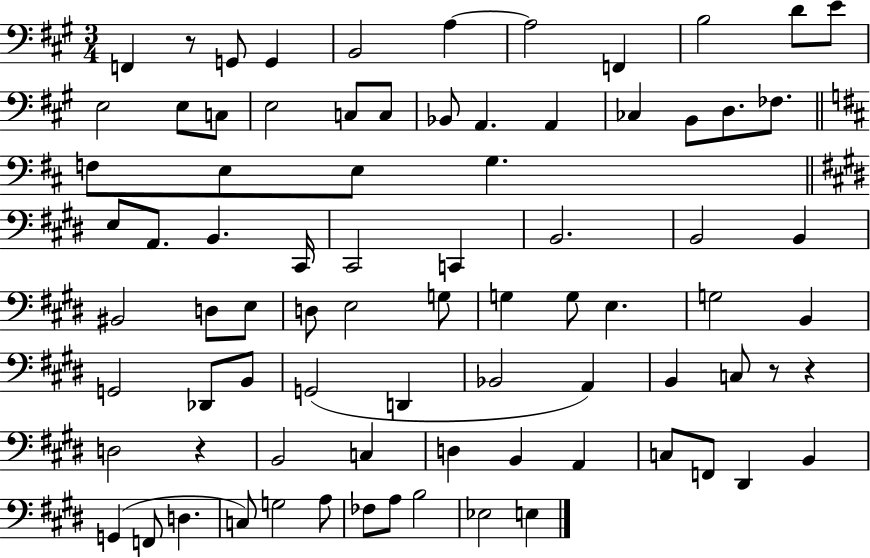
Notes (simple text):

F2/q R/e G2/e G2/q B2/h A3/q A3/h F2/q B3/h D4/e E4/e E3/h E3/e C3/e E3/h C3/e C3/e Bb2/e A2/q. A2/q Cb3/q B2/e D3/e. Fb3/e. F3/e E3/e E3/e G3/q. E3/e A2/e. B2/q. C#2/s C#2/h C2/q B2/h. B2/h B2/q B#2/h D3/e E3/e D3/e E3/h G3/e G3/q G3/e E3/q. G3/h B2/q G2/h Db2/e B2/e G2/h D2/q Bb2/h A2/q B2/q C3/e R/e R/q D3/h R/q B2/h C3/q D3/q B2/q A2/q C3/e F2/e D#2/q B2/q G2/q F2/e D3/q. C3/e G3/h A3/e Fb3/e A3/e B3/h Eb3/h E3/q